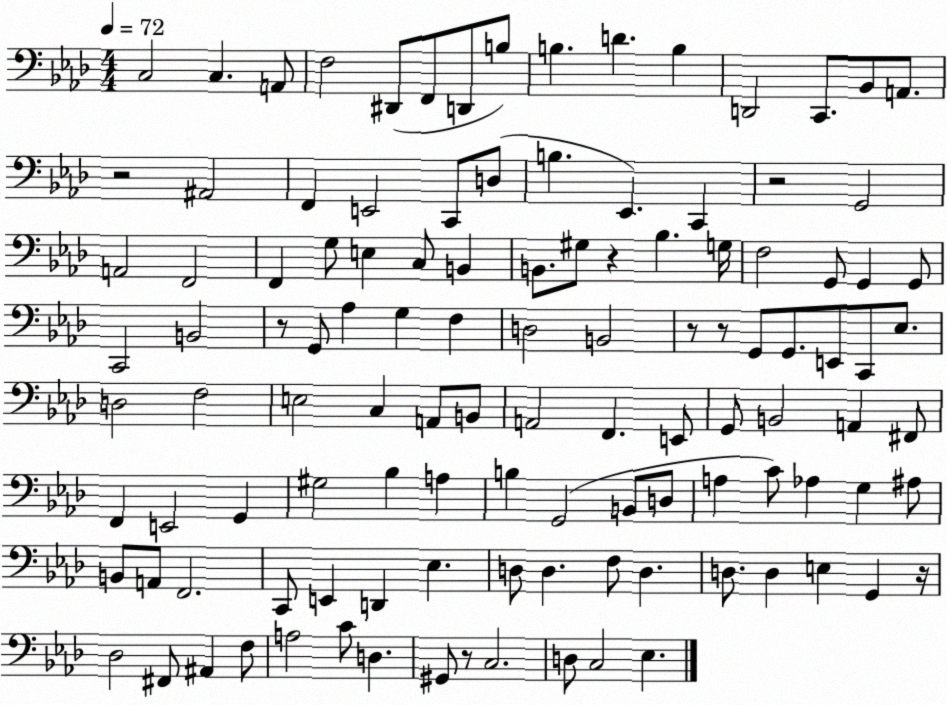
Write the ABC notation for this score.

X:1
T:
M:4/4
L:1/8
Q:1/4=72
K:Ab clef=bass
C,4 C,3 =A,, | F,4 (^D,, F,, =D,, =B,) | =B,3 =D3 =B,2 | =D,,4 C,,3/2 B,, =A,,3/2 |
z4 ^A,,4 | F,,2 =E,,4 C,, (=D, | =B,3 E,,3) C,,2 | z4 G,,4 |
=A,,4 F,,4 | F,,2 G, =E,2 C, =B,,2 | =B,,3/2 ^G, z2 _B,3 =G,/2 | F,4 G,, G,,2 G,, |
C,,4 =B,,4 | z G,, A,2 G,2 F,2 | =D,4 =B,,4 | z z G,, G,,3/2 =E,, C,, _E,3/2 |
=D,4 F,4 | =E,4 C,2 =A,, =B,, | =A,,4 F,,3 =E,, | G,, =B,,4 =A,,2 ^F,, |
F,,2 =E,,4 G,,2 | ^G,4 B,2 =A,2 | =B,2 (G,,4 =B,, =D, | =A,2 C) _A,2 G,2 ^A, |
=B,, =A,, F,,6 | C,, =E,,2 =D,,2 _E,3 | =D, =D,3 F, =D,3 | =D,3/2 =D,2 =E,2 G,,2 z/2 |
D,4 ^F,, ^A,,2 =F, | =A,4 C =D,3 | ^G,, z C,6 | =D, C,4 E,3 |]